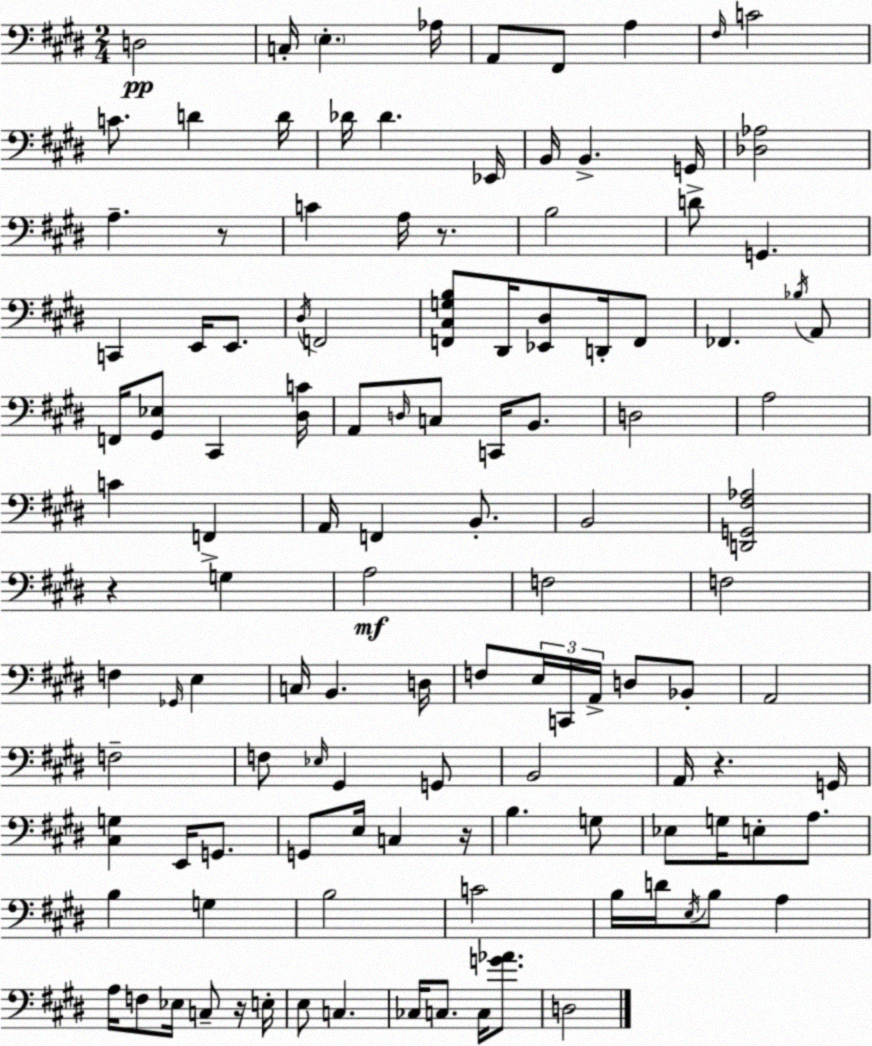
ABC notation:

X:1
T:
M:2/4
L:1/8
K:E clef=bass
!pp!=D,4 | .=C,/2 .E,3 _A,/2 | A,, F,, A,2 | {F,/2} =C4 |
=C3/2 =D2 =D/2 | _D/2 _D3 _E,,/2 | B,,/2 !accent!B,,3 =G,,/2 | [_D,_A,]4 |
!tenuto!A,3 z | =C2 A,/2 z3/2 | B,4 | !accent!=D =G,,3 |
=C,,2 E,,/2 E,,3/2 | {/D,/2} =F,,4 | [=F,,C,=G,B,] D,,/2 [_E,,D,] .=D,,/2 =F,, | _F,,3 {/_B,/2} A,, |
=F,,/2 [G,,_E,] C,,2 [D,=C]/2 | A,, {=D,/2} =C, =C,,/2 B,,3/2 | =D,4 | A,4 |
=C2 !accent!=F,,2 | A,,/2 =F,,2 .B,,3/2 | B,,4 | [=D,,=G,,F,_A,]4 |
z2 =G,2 | !mf!A,4 | =F,4 | =F,4 |
=F,2 {_G,,/2} E,2 | =C,/2 B,,3 =D,/2 | =F, (3E,/2 =C,,/2 !accent!A,,/2 =D, ._B,, | A,,4 |
!tenuto!=F,4 | =F, {_E,/2} G,,2 =G,, | B,,4 | A,,/2 z3 =G,,/2 |
[C,=G,]2 E,,/2 =G,,3/2 | =G,, E,/2 =C,2 z/2 | B,3 =G, | _E, =G,/2 .=E, A,3/2 |
B,2 =G,2 | B,4 | =C4 | B,/2 =D/2 {/E,/2} B, A,2 |
A,/2 =F, _E,/2 !tenuto!=C, z/2 .=E,/2 | E, =C,3 | _C,/2 =C,3/2 =C,/2 [=G_A]3/2 | =D,4 |]